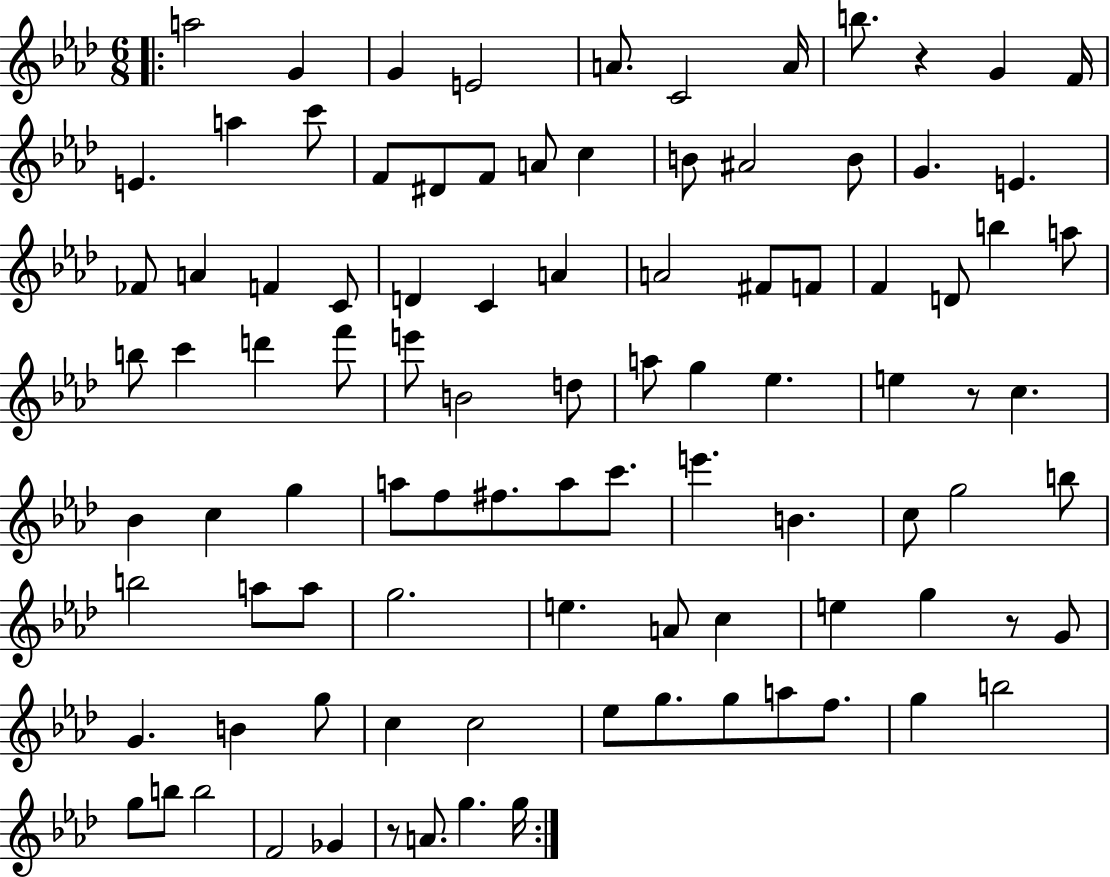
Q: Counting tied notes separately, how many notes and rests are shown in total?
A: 96